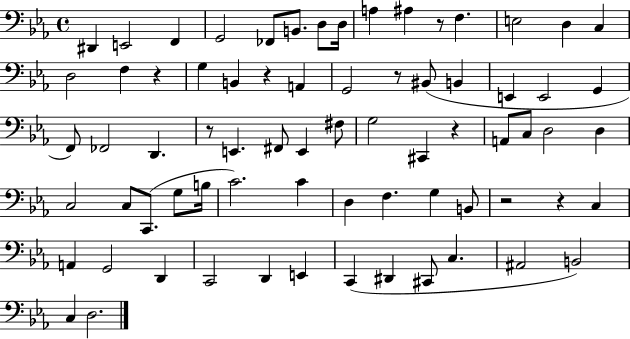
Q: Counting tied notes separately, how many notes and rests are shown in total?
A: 72